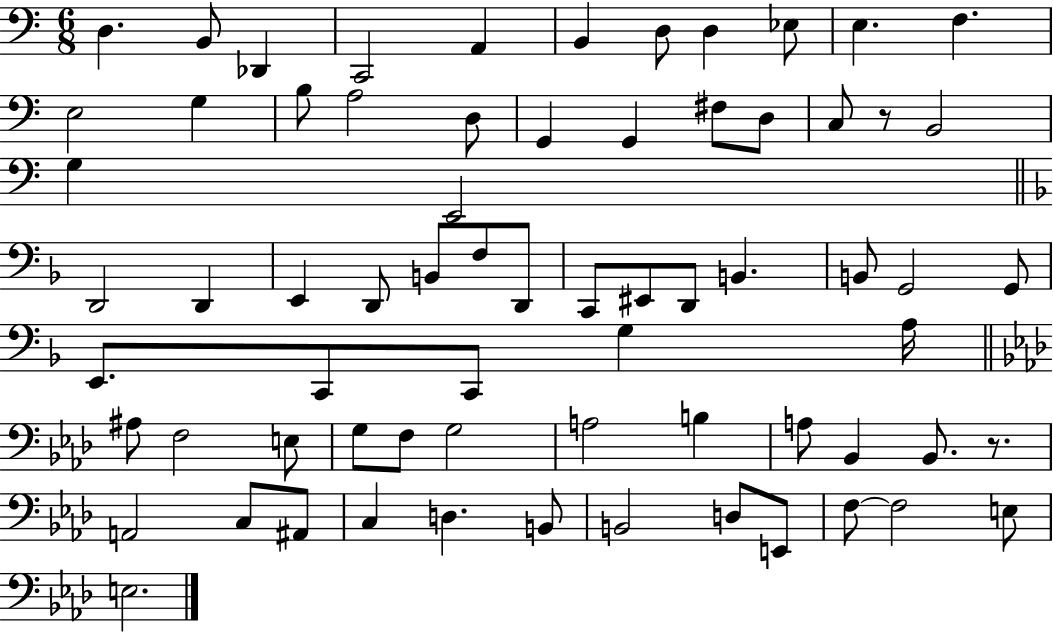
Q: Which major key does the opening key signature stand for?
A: C major